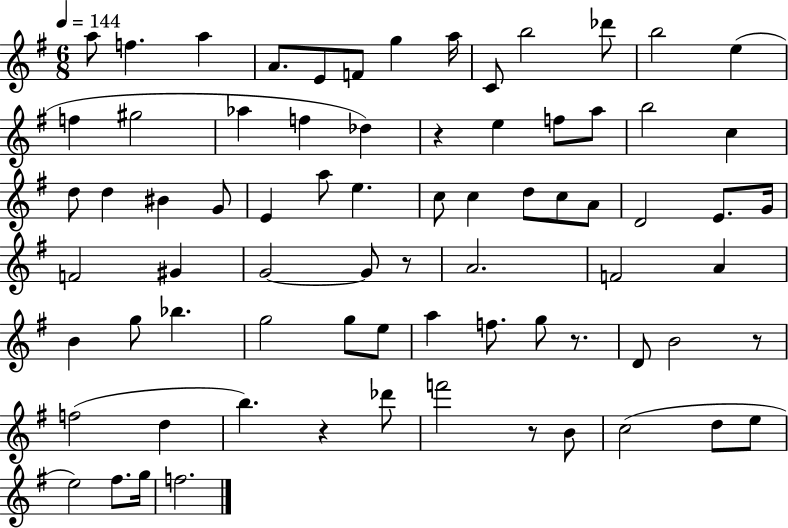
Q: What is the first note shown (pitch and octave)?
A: A5